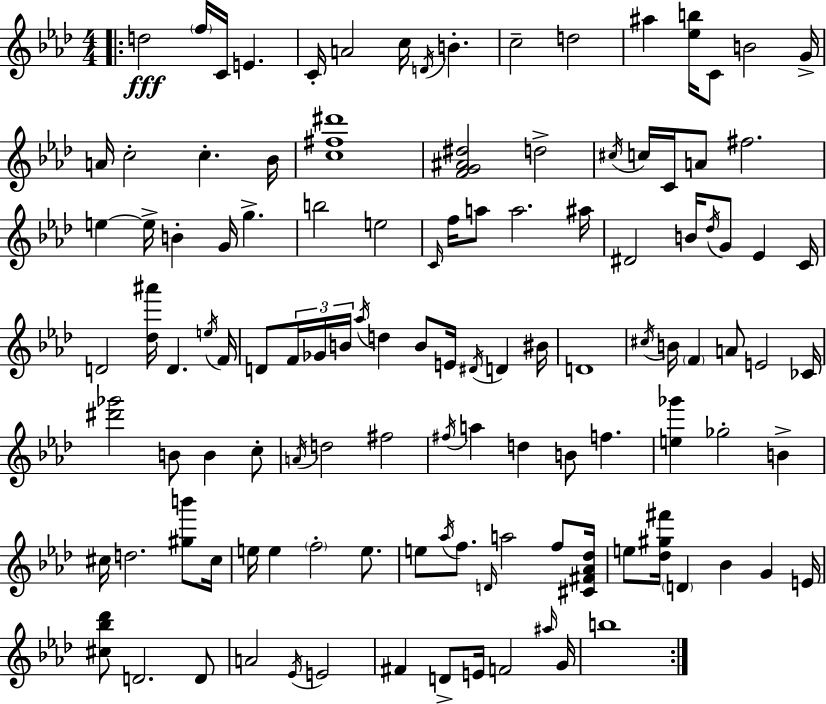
D5/h F5/s C4/s E4/q. C4/s A4/h C5/s {D4/s} B4/q. C5/h D5/h A#5/q [Eb5,B5]/s C4/e B4/h G4/s A4/s C5/h C5/q. Bb4/s [C5,F#5,D#6]/w [F4,G4,A#4,D#5]/h D5/h {C#5/s} C5/s C4/s A4/e F#5/h. E5/q E5/s B4/q G4/s G5/q. B5/h E5/h {C4/s} F5/s A5/e A5/h. A#5/s D#4/h B4/s {Db5/s} G4/e Eb4/q C4/s D4/h [Db5,A#6]/s D4/q. {E5/s} F4/s D4/e 3(F4/s Gb4/s B4/s) {Ab5/s} D5/q B4/e E4/s {D#4/s} D4/q B#4/s D4/w {C#5/s} B4/s F4/q A4/e E4/h Cb4/s [D#6,Gb6]/h B4/e B4/q C5/e {A4/s} D5/h F#5/h {F#5/s} A5/q D5/q B4/e F5/q. [E5,Gb6]/q Gb5/h B4/q C#5/s D5/h. [G#5,B6]/e C#5/s E5/s E5/q F5/h E5/e. E5/e {Ab5/s} F5/e. {D4/s} A5/h F5/e [C#4,F#4,Ab4,Db5]/s E5/e [Db5,G#5,F#6]/s D4/q Bb4/q G4/q E4/s [C#5,Bb5,Db6]/e D4/h. D4/e A4/h {Eb4/s} E4/h F#4/q D4/e E4/s F4/h {A#5/s} G4/s B5/w